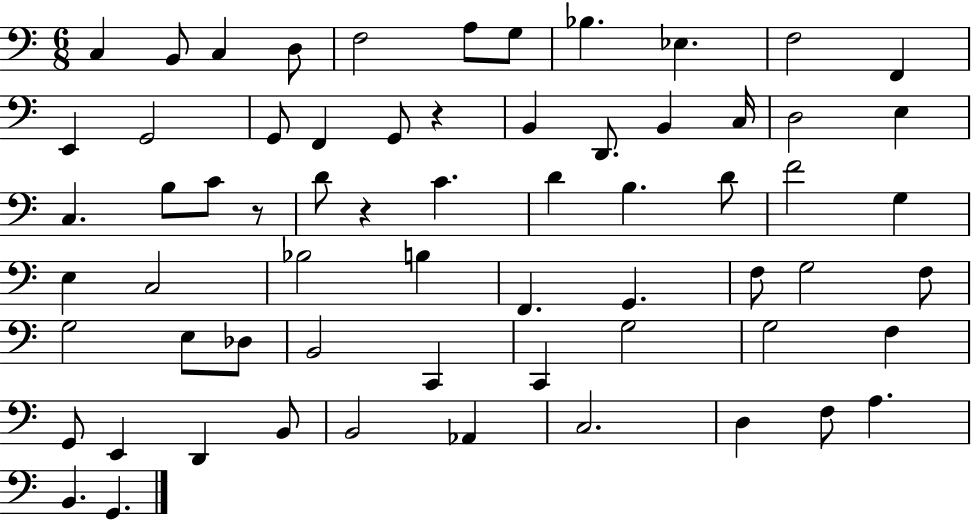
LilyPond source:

{
  \clef bass
  \numericTimeSignature
  \time 6/8
  \key c \major
  c4 b,8 c4 d8 | f2 a8 g8 | bes4. ees4. | f2 f,4 | \break e,4 g,2 | g,8 f,4 g,8 r4 | b,4 d,8. b,4 c16 | d2 e4 | \break c4. b8 c'8 r8 | d'8 r4 c'4. | d'4 b4. d'8 | f'2 g4 | \break e4 c2 | bes2 b4 | f,4. g,4. | f8 g2 f8 | \break g2 e8 des8 | b,2 c,4 | c,4 g2 | g2 f4 | \break g,8 e,4 d,4 b,8 | b,2 aes,4 | c2. | d4 f8 a4. | \break b,4. g,4. | \bar "|."
}